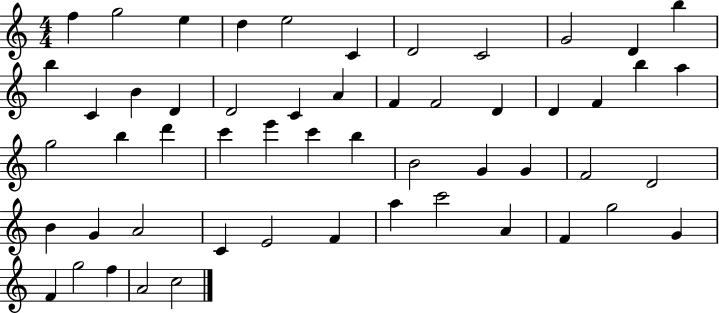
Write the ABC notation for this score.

X:1
T:
M:4/4
L:1/8
K:C
f2 g4 e2 | d2 e4 C2 | D4 C4 | G4 D2 b2 |
b2 C2 B2 D2 | D4 C2 A2 | F2 F4 D2 | D2 F2 b2 a2 |
g4 b2 d'2 | c'2 e'2 c'2 b2 | B4 G2 G2 | F4 D4 |
B2 G2 A4 | C2 E4 F2 | a2 c'4 A2 | F2 g4 G2 |
F2 g4 f2 | A4 c4 |]